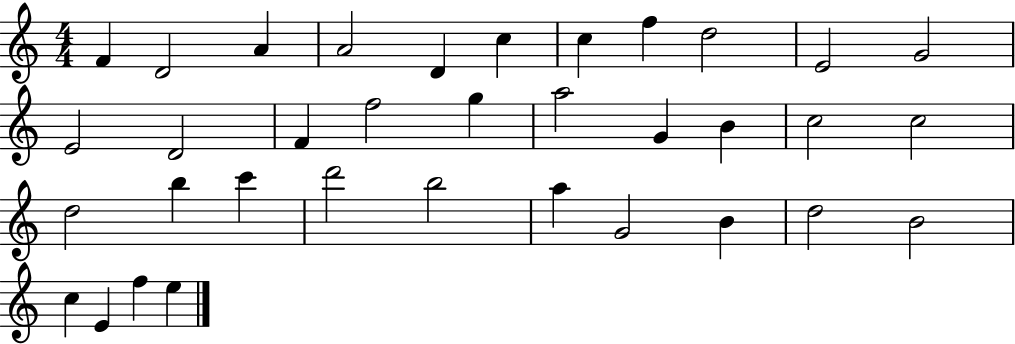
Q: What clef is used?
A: treble